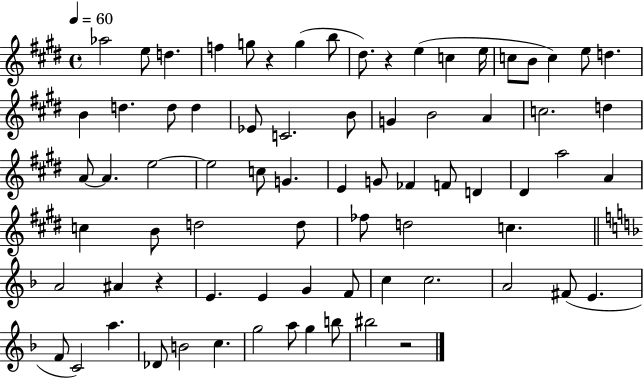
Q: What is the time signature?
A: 4/4